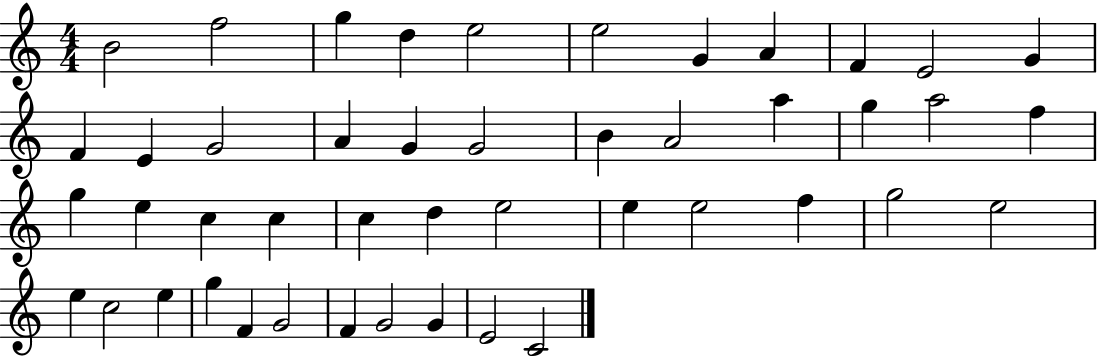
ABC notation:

X:1
T:
M:4/4
L:1/8
K:C
B4 f4 | g2 d2 e4 | e4 G2 A2 | F2 E4 G2 |
F2 E2 G4 | A2 G2 G4 | B2 A4 a2 | g2 a4 f2 |
g2 e2 c2 c2 | c2 d2 e4 | e2 e4 f2 | g4 e4 |
e2 c4 e2 | g2 F2 G4 | F2 G4 G2 | E4 C4 |]